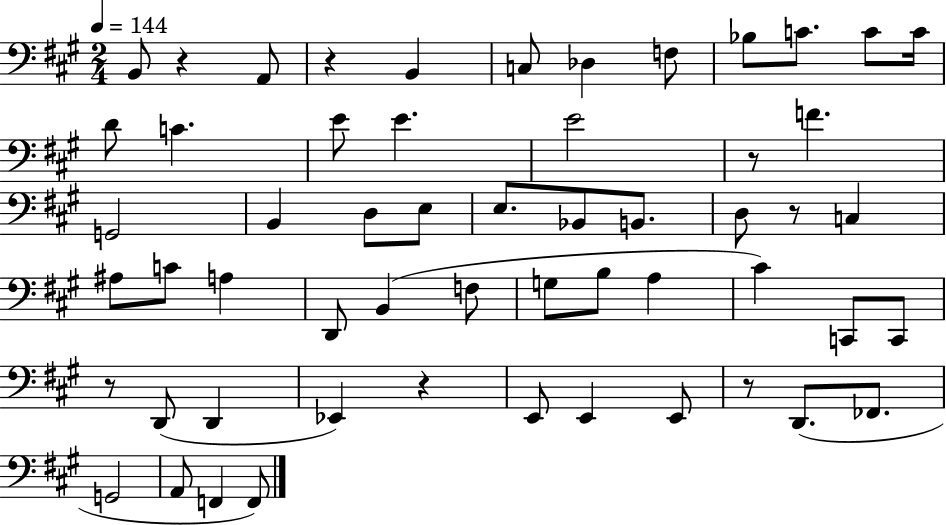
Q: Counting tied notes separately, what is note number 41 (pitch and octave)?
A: E2